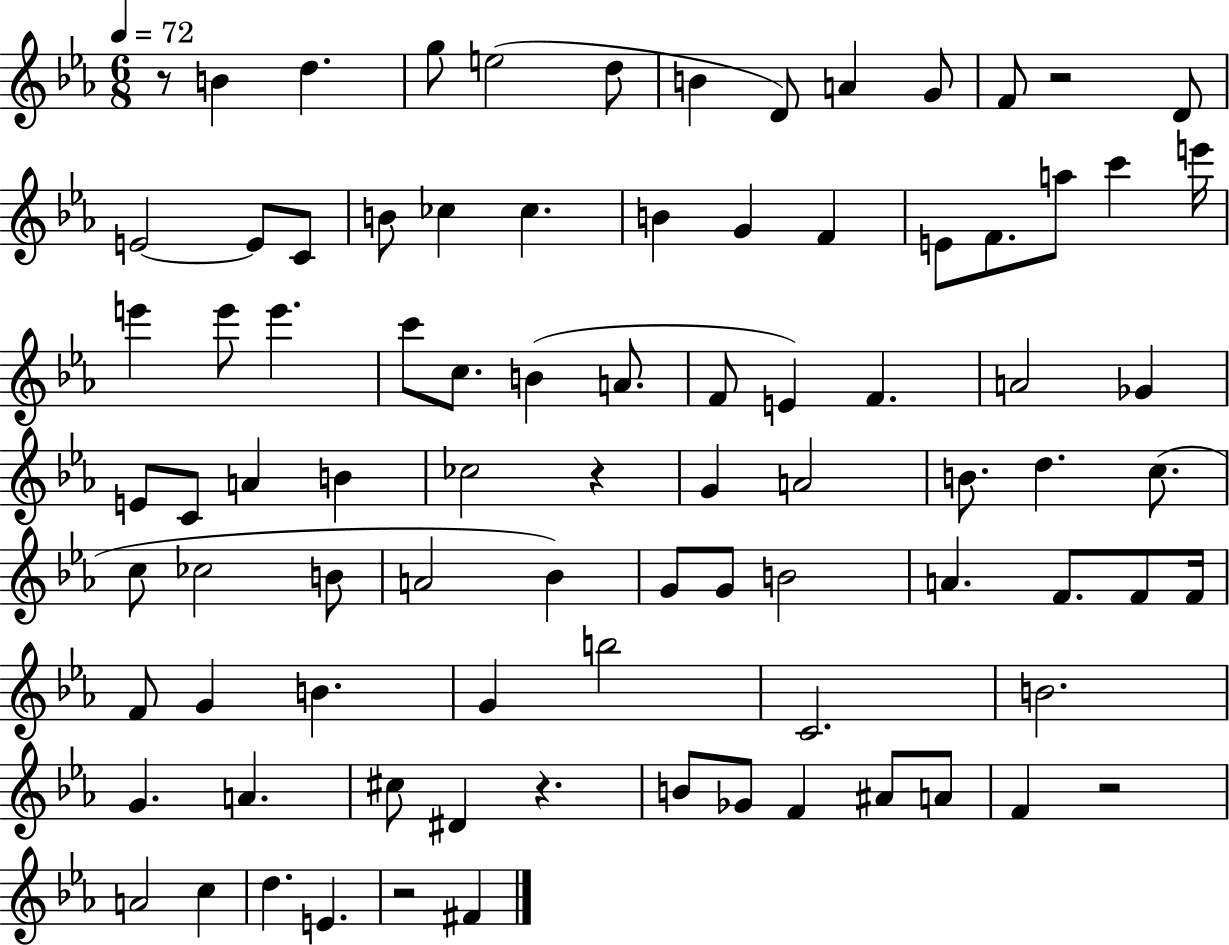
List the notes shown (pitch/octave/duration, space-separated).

R/e B4/q D5/q. G5/e E5/h D5/e B4/q D4/e A4/q G4/e F4/e R/h D4/e E4/h E4/e C4/e B4/e Cb5/q Cb5/q. B4/q G4/q F4/q E4/e F4/e. A5/e C6/q E6/s E6/q E6/e E6/q. C6/e C5/e. B4/q A4/e. F4/e E4/q F4/q. A4/h Gb4/q E4/e C4/e A4/q B4/q Cb5/h R/q G4/q A4/h B4/e. D5/q. C5/e. C5/e Cb5/h B4/e A4/h Bb4/q G4/e G4/e B4/h A4/q. F4/e. F4/e F4/s F4/e G4/q B4/q. G4/q B5/h C4/h. B4/h. G4/q. A4/q. C#5/e D#4/q R/q. B4/e Gb4/e F4/q A#4/e A4/e F4/q R/h A4/h C5/q D5/q. E4/q. R/h F#4/q